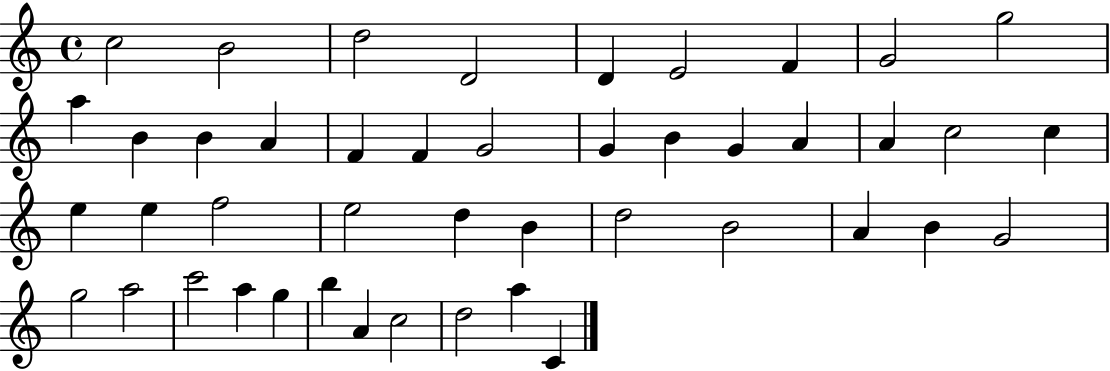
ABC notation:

X:1
T:
M:C
L:1/8
K:C
c4 B4 | d4 D4 | D2 E4 F2 | G4 g4 |
a2 B2 B2 A2 | F2 F2 G4 | G2 B2 G2 A2 | A2 c4 c2 |
e2 e2 f4 | e4 d2 B2 | d4 B4 | A2 B2 G4 |
g4 a4 | c'4 a2 g2 | b2 A2 c4 | d4 a2 C2 |]